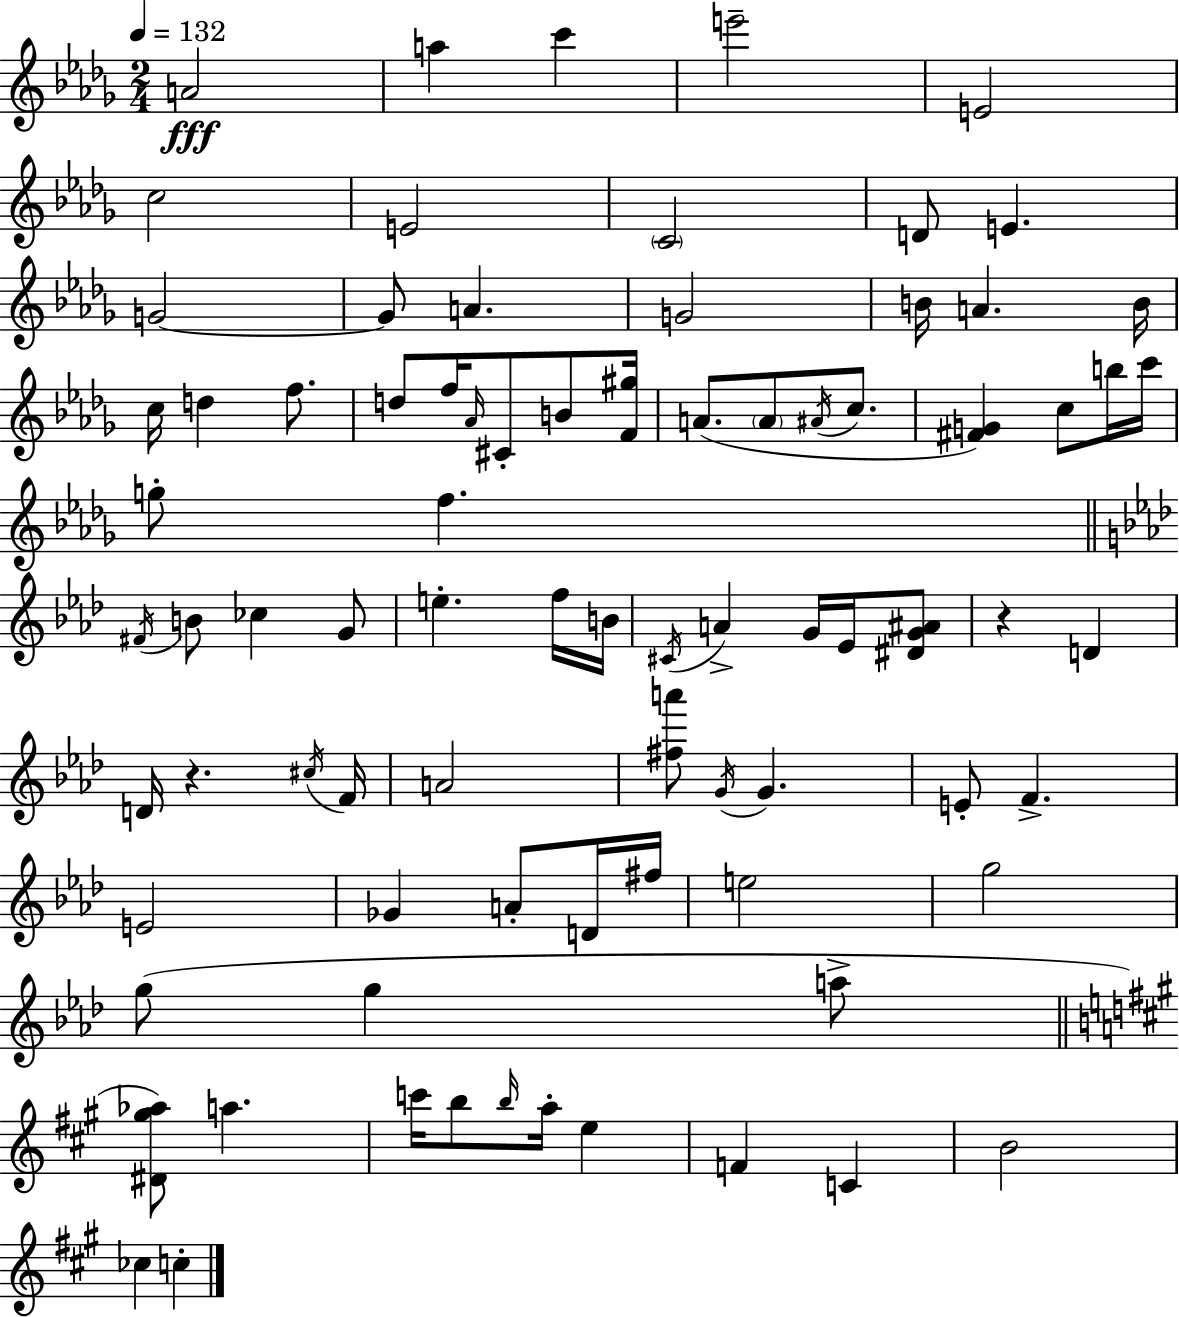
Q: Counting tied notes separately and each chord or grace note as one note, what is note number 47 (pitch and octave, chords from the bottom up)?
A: Eb4